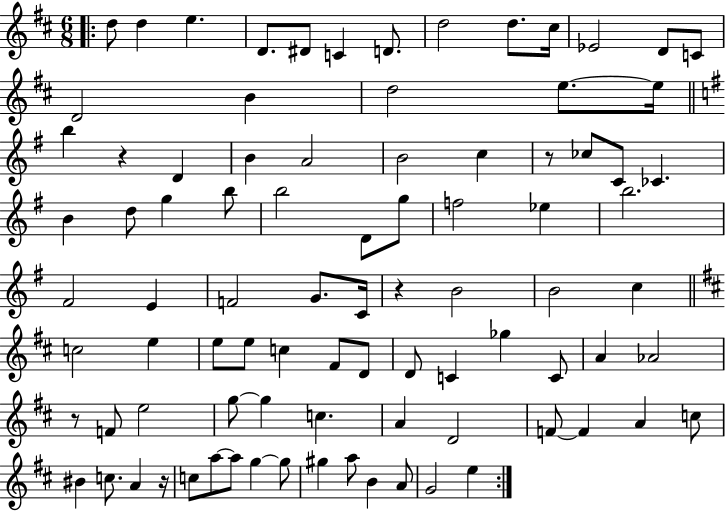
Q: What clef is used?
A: treble